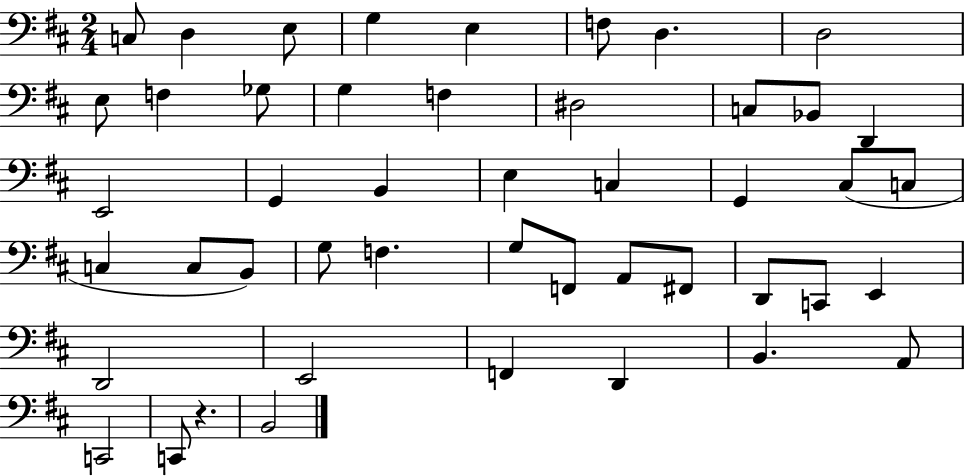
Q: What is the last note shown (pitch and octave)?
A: B2